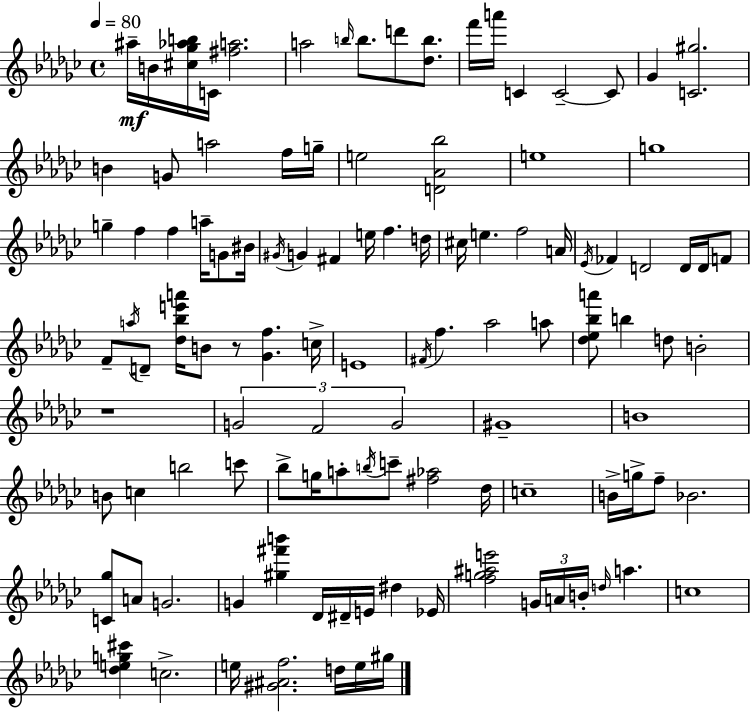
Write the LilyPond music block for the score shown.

{
  \clef treble
  \time 4/4
  \defaultTimeSignature
  \key ees \minor
  \tempo 4 = 80
  ais''16--\mf b'16 <cis'' ges'' aes'' b''>16 c'16 <fis'' a''>2. | a''2 \grace { b''16 } b''8. d'''8 <des'' b''>8. | f'''16 a'''16 c'4 c'2--~ c'8 | ges'4 <c' gis''>2. | \break b'4 g'8 a''2 f''16 g''16-- | e''2 <d' aes' bes''>2 | e''1 | g''1 | \break g''4-- f''4 f''4 a''16-- g'8 bis'16 | \acciaccatura { gis'16 } g'4 fis'4 e''16 f''4. d''16 | cis''16 e''4. f''2 a'16 | \acciaccatura { ees'16 } fes'4 d'2 d'16 d'16 f'8 | \break f'8-- \acciaccatura { a''16 } d'8-- <des'' bes'' e''' a'''>16 b'8 r8 <ges' f''>4. c''16-> | e'1 | \acciaccatura { fis'16 } f''4. aes''2 a''8 | <des'' ees'' bes'' a'''>8 b''4 d''8 b'2-. | \break r1 | \tuplet 3/2 { g'2 f'2 g'2 } | gis'1-- | b'1 | \break b'8 c''4 b''2 c'''8 | bes''8-> g''16 a''8-. \acciaccatura { b''16 } c'''8-- <fis'' aes''>2 des''16 | c''1-- | b'16-> g''16-> f''8-- bes'2. | \break <c' ges''>8 a'8 g'2. | g'4 <gis'' fis''' b'''>4 des'16 dis'16-- e'16 dis''4 ees'16 | <f'' g'' ais'' e'''>2 \tuplet 3/2 { g'16 a'16 b'16-. } \grace { d''16 } a''4. | c''1 | \break <des'' e'' g'' cis'''>4 c''2.-> | e''16 <gis' ais' f''>2. d''16 e''16 gis''16 | \bar "|."
}